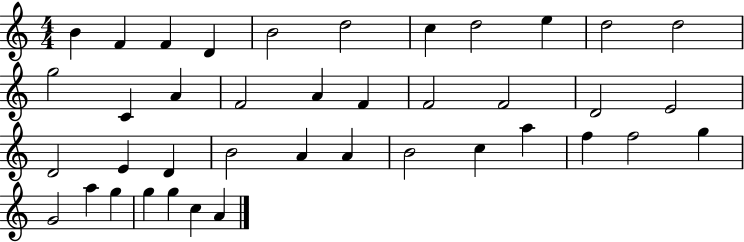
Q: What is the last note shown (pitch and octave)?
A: A4